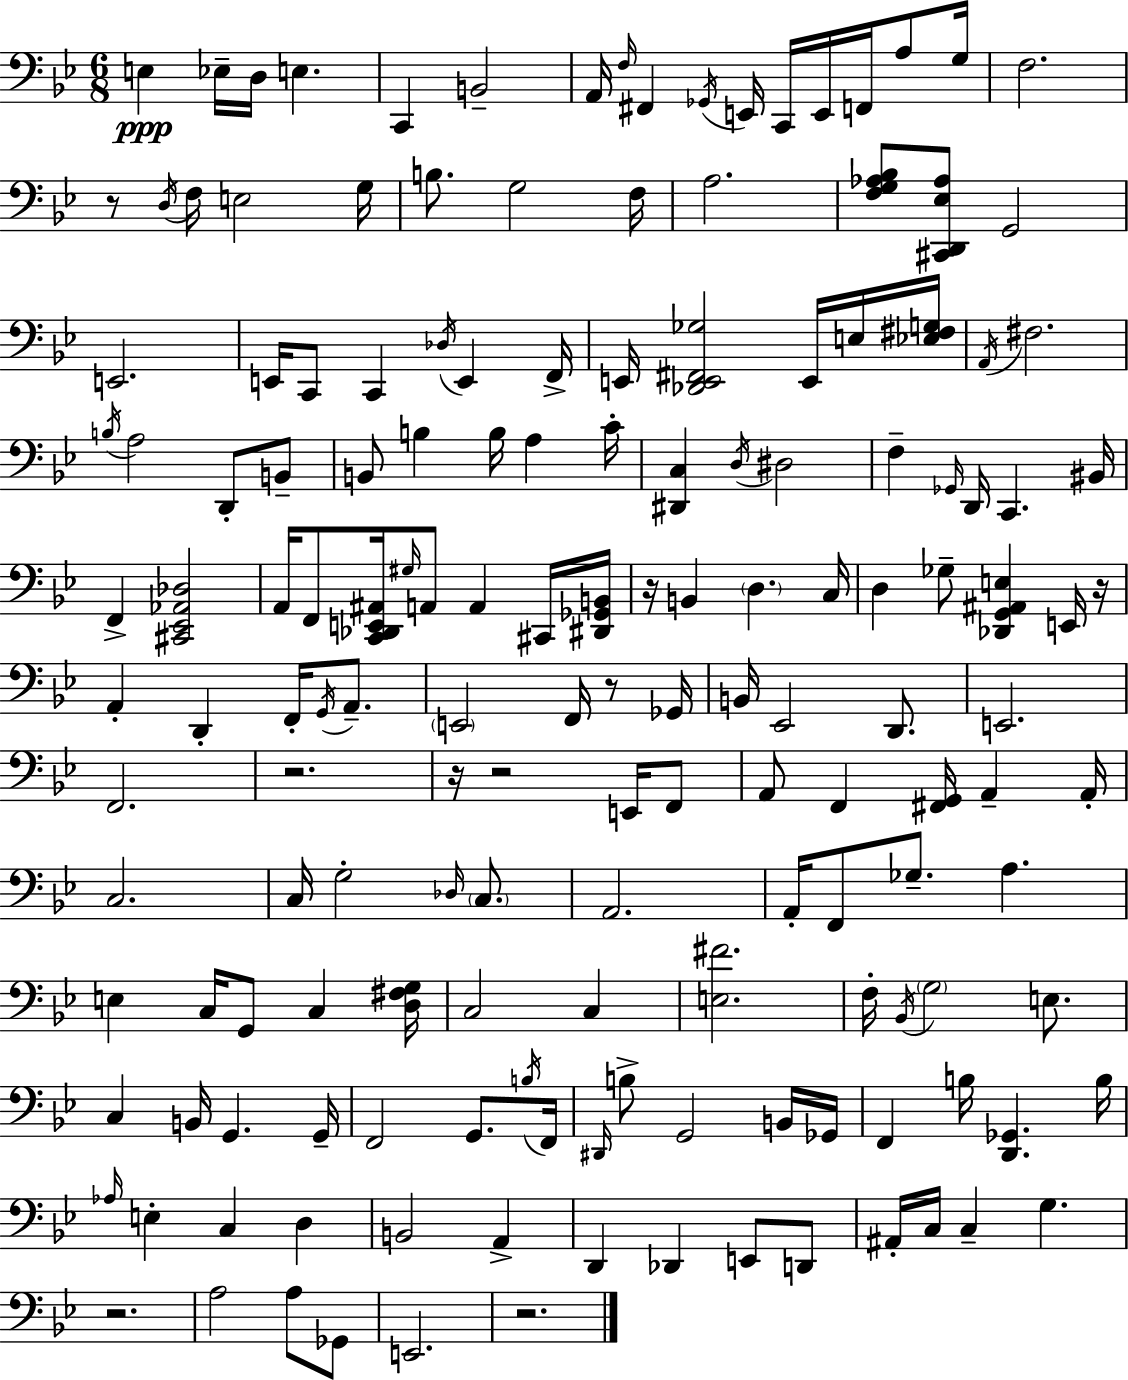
{
  \clef bass
  \numericTimeSignature
  \time 6/8
  \key g \minor
  e4\ppp ees16-- d16 e4. | c,4 b,2-- | a,16 \grace { f16 } fis,4 \acciaccatura { ges,16 } e,16 c,16 e,16 f,16 a8 g16 | f2. | \break r8 \acciaccatura { d16 } f16 e2 g16 | b8. g2 f16 | a2. | <f g aes bes>8 <cis, d, ees aes>8 g,2 | \break e,2. | e,16 c,8 c,4 \acciaccatura { des16 } e,4 f,16-> | e,16 <des, e, fis, ges>2 e,16 e16 <ees fis g>16 | \acciaccatura { a,16 } fis2. | \break \acciaccatura { b16 } a2 d,8-. b,8-- | b,8 b4 b16 a4 c'16-. | <dis, c>4 \acciaccatura { d16 } dis2 | f4-- \grace { ges,16 } d,16 c,4. bis,16 | \break f,4-> <cis, ees, aes, des>2 | a,16 f,8 <c, des, e, ais,>16 \grace { gis16 } a,8 a,4 cis,16 <dis, ges, b,>16 | r16 b,4 \parenthesize d4. c16 | d4 ges8-- <des, g, ais, e>4 e,16 r16 | \break a,4-. d,4-. f,16-. \acciaccatura { g,16 } a,8.-- | \parenthesize e,2 f,16 r8 ges,16 | b,16 ees,2 d,8. | e,2. | \break f,2. | r2. | r16 r2 e,16 f,8 | a,8 f,4 <fis, g,>16 a,4-- a,16-. | \break c2. | c16 g2-. \grace { des16 } \parenthesize c8. | a,2. | a,16-. f,8 ges8.-- a4. | \break e4 c16 g,8 c4 <d fis g>16 | c2 c4 | <e fis'>2. | f16-. \acciaccatura { bes,16 } \parenthesize g2 e8. | \break c4 b,16 g,4. g,16-- | f,2 g,8. \acciaccatura { b16 } f,16 | \grace { dis,16 } b8-> g,2 b,16 ges,16 | f,4 b16 <d, ges,>4. b16 | \break \grace { aes16 } e4-. c4 d4 | b,2 a,4-> | d,4 des,4 e,8 d,8 | ais,16-. c16 c4-- g4. | \break r2. | a2 a8 ges,8 | e,2. | r2. | \break \bar "|."
}